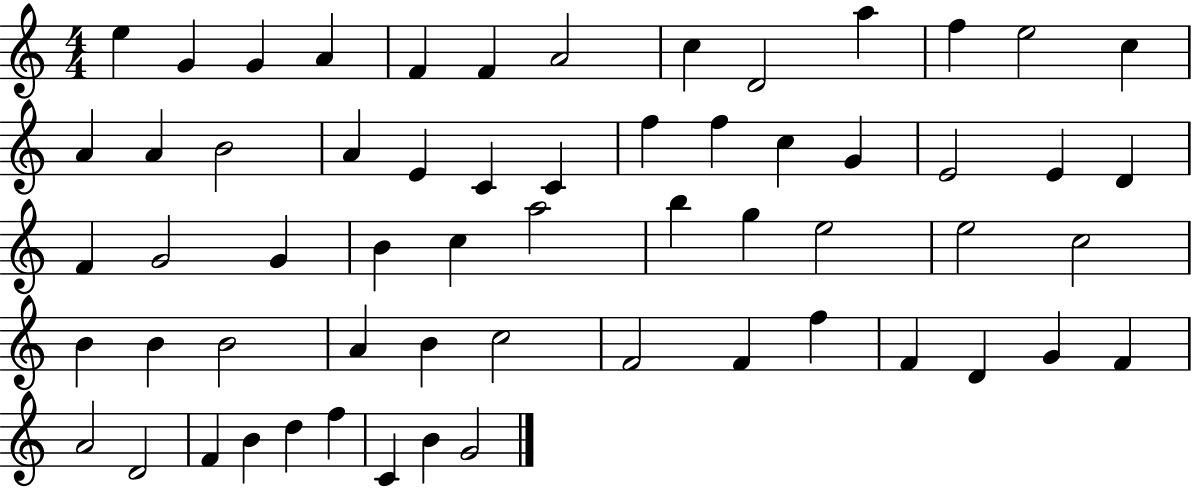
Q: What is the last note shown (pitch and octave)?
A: G4